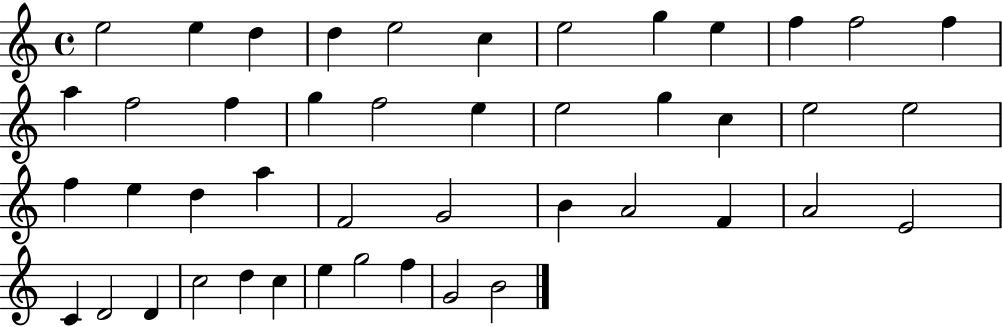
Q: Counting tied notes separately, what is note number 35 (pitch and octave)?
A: C4